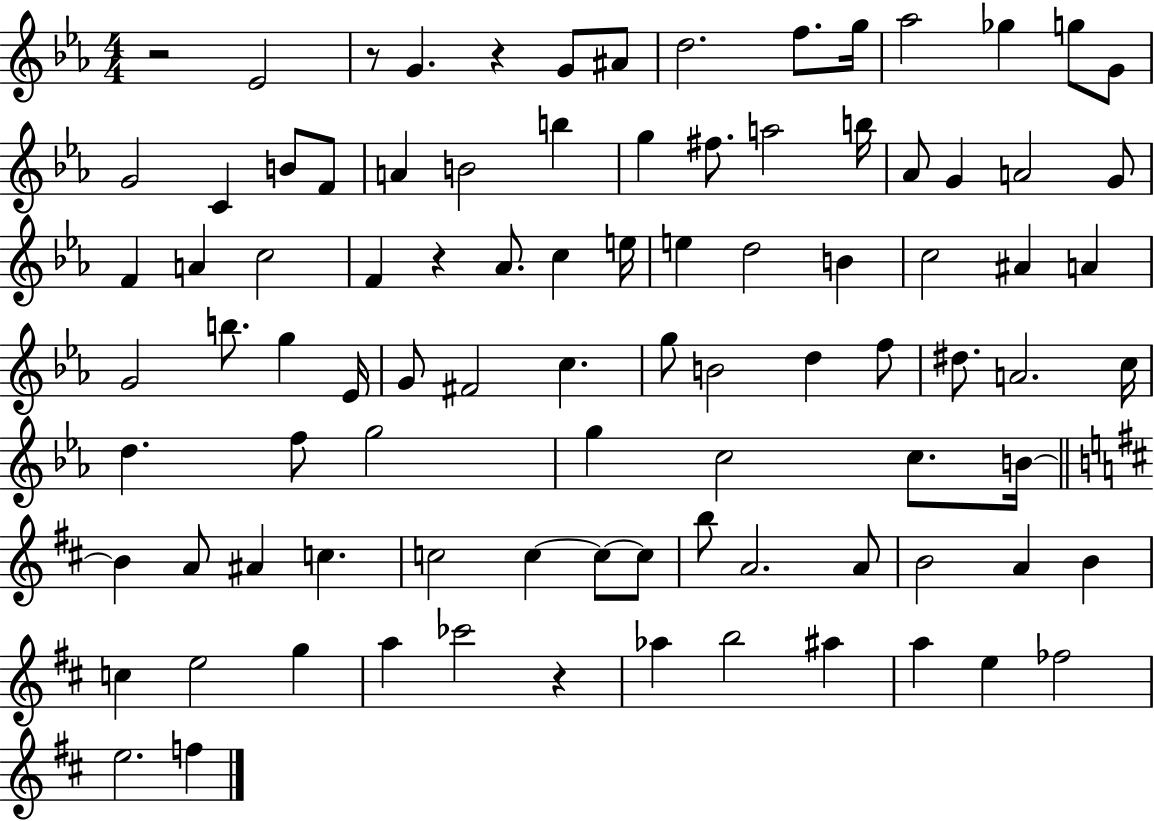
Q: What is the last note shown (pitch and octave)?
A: F5